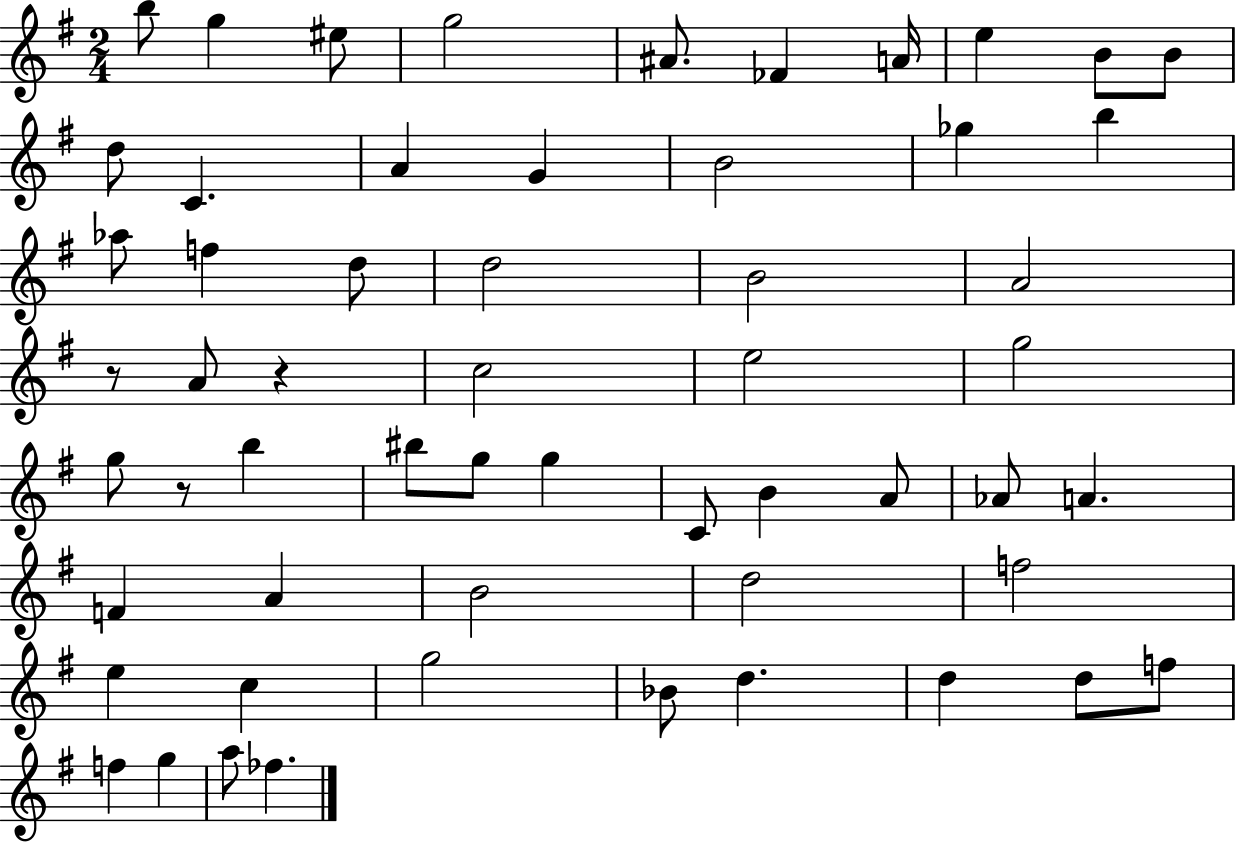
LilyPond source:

{
  \clef treble
  \numericTimeSignature
  \time 2/4
  \key g \major
  b''8 g''4 eis''8 | g''2 | ais'8. fes'4 a'16 | e''4 b'8 b'8 | \break d''8 c'4. | a'4 g'4 | b'2 | ges''4 b''4 | \break aes''8 f''4 d''8 | d''2 | b'2 | a'2 | \break r8 a'8 r4 | c''2 | e''2 | g''2 | \break g''8 r8 b''4 | bis''8 g''8 g''4 | c'8 b'4 a'8 | aes'8 a'4. | \break f'4 a'4 | b'2 | d''2 | f''2 | \break e''4 c''4 | g''2 | bes'8 d''4. | d''4 d''8 f''8 | \break f''4 g''4 | a''8 fes''4. | \bar "|."
}